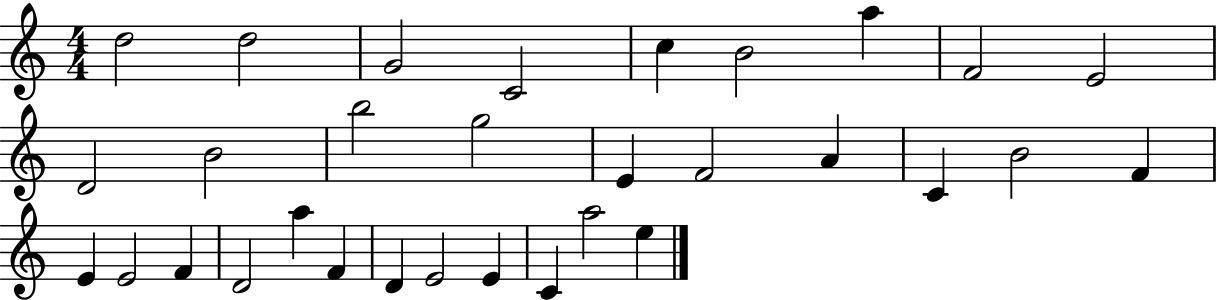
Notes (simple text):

D5/h D5/h G4/h C4/h C5/q B4/h A5/q F4/h E4/h D4/h B4/h B5/h G5/h E4/q F4/h A4/q C4/q B4/h F4/q E4/q E4/h F4/q D4/h A5/q F4/q D4/q E4/h E4/q C4/q A5/h E5/q